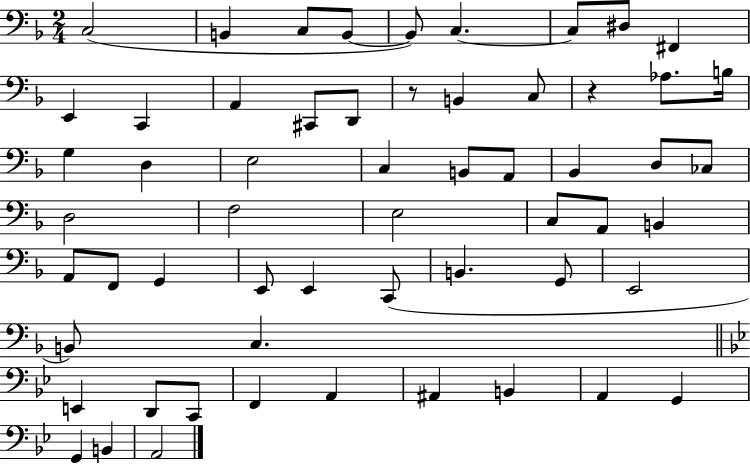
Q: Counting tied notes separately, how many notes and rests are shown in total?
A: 58